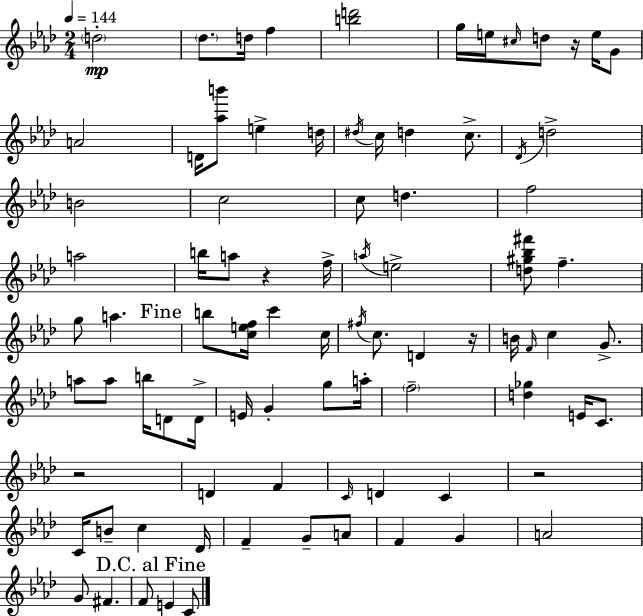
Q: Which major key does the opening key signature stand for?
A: Ab major